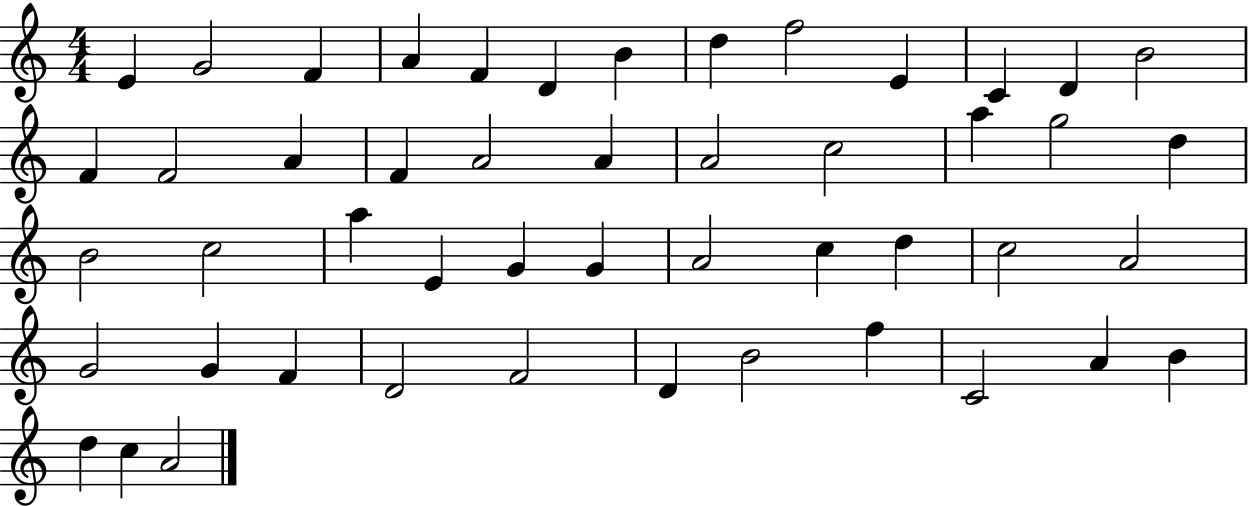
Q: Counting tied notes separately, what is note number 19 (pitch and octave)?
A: A4